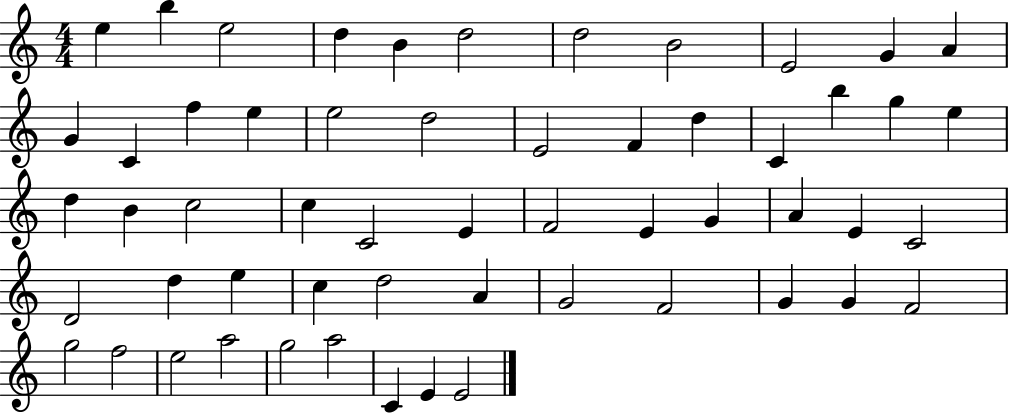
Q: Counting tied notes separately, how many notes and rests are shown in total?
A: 56